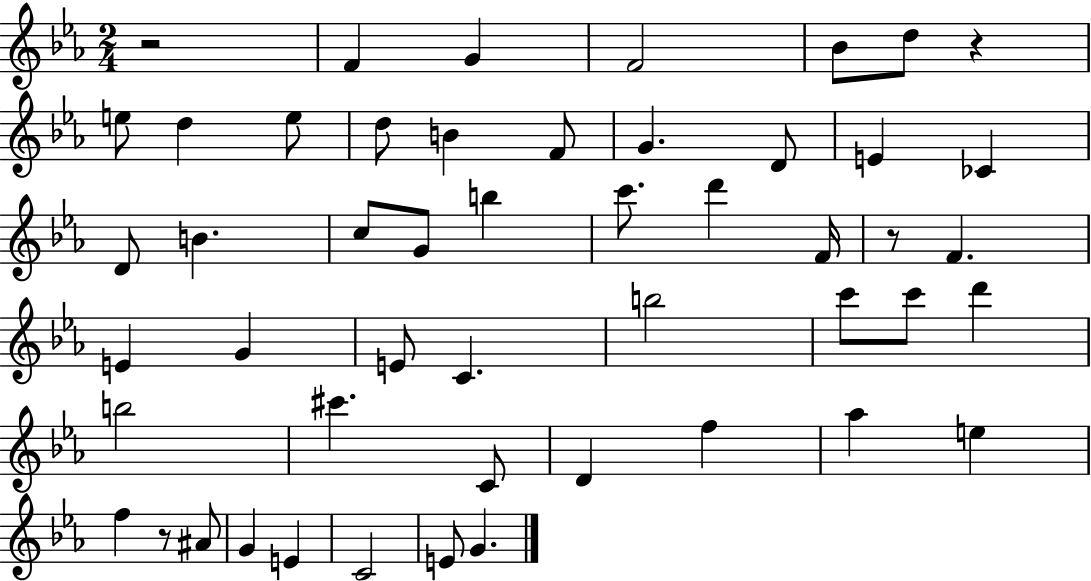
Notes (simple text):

R/h F4/q G4/q F4/h Bb4/e D5/e R/q E5/e D5/q E5/e D5/e B4/q F4/e G4/q. D4/e E4/q Cb4/q D4/e B4/q. C5/e G4/e B5/q C6/e. D6/q F4/s R/e F4/q. E4/q G4/q E4/e C4/q. B5/h C6/e C6/e D6/q B5/h C#6/q. C4/e D4/q F5/q Ab5/q E5/q F5/q R/e A#4/e G4/q E4/q C4/h E4/e G4/q.